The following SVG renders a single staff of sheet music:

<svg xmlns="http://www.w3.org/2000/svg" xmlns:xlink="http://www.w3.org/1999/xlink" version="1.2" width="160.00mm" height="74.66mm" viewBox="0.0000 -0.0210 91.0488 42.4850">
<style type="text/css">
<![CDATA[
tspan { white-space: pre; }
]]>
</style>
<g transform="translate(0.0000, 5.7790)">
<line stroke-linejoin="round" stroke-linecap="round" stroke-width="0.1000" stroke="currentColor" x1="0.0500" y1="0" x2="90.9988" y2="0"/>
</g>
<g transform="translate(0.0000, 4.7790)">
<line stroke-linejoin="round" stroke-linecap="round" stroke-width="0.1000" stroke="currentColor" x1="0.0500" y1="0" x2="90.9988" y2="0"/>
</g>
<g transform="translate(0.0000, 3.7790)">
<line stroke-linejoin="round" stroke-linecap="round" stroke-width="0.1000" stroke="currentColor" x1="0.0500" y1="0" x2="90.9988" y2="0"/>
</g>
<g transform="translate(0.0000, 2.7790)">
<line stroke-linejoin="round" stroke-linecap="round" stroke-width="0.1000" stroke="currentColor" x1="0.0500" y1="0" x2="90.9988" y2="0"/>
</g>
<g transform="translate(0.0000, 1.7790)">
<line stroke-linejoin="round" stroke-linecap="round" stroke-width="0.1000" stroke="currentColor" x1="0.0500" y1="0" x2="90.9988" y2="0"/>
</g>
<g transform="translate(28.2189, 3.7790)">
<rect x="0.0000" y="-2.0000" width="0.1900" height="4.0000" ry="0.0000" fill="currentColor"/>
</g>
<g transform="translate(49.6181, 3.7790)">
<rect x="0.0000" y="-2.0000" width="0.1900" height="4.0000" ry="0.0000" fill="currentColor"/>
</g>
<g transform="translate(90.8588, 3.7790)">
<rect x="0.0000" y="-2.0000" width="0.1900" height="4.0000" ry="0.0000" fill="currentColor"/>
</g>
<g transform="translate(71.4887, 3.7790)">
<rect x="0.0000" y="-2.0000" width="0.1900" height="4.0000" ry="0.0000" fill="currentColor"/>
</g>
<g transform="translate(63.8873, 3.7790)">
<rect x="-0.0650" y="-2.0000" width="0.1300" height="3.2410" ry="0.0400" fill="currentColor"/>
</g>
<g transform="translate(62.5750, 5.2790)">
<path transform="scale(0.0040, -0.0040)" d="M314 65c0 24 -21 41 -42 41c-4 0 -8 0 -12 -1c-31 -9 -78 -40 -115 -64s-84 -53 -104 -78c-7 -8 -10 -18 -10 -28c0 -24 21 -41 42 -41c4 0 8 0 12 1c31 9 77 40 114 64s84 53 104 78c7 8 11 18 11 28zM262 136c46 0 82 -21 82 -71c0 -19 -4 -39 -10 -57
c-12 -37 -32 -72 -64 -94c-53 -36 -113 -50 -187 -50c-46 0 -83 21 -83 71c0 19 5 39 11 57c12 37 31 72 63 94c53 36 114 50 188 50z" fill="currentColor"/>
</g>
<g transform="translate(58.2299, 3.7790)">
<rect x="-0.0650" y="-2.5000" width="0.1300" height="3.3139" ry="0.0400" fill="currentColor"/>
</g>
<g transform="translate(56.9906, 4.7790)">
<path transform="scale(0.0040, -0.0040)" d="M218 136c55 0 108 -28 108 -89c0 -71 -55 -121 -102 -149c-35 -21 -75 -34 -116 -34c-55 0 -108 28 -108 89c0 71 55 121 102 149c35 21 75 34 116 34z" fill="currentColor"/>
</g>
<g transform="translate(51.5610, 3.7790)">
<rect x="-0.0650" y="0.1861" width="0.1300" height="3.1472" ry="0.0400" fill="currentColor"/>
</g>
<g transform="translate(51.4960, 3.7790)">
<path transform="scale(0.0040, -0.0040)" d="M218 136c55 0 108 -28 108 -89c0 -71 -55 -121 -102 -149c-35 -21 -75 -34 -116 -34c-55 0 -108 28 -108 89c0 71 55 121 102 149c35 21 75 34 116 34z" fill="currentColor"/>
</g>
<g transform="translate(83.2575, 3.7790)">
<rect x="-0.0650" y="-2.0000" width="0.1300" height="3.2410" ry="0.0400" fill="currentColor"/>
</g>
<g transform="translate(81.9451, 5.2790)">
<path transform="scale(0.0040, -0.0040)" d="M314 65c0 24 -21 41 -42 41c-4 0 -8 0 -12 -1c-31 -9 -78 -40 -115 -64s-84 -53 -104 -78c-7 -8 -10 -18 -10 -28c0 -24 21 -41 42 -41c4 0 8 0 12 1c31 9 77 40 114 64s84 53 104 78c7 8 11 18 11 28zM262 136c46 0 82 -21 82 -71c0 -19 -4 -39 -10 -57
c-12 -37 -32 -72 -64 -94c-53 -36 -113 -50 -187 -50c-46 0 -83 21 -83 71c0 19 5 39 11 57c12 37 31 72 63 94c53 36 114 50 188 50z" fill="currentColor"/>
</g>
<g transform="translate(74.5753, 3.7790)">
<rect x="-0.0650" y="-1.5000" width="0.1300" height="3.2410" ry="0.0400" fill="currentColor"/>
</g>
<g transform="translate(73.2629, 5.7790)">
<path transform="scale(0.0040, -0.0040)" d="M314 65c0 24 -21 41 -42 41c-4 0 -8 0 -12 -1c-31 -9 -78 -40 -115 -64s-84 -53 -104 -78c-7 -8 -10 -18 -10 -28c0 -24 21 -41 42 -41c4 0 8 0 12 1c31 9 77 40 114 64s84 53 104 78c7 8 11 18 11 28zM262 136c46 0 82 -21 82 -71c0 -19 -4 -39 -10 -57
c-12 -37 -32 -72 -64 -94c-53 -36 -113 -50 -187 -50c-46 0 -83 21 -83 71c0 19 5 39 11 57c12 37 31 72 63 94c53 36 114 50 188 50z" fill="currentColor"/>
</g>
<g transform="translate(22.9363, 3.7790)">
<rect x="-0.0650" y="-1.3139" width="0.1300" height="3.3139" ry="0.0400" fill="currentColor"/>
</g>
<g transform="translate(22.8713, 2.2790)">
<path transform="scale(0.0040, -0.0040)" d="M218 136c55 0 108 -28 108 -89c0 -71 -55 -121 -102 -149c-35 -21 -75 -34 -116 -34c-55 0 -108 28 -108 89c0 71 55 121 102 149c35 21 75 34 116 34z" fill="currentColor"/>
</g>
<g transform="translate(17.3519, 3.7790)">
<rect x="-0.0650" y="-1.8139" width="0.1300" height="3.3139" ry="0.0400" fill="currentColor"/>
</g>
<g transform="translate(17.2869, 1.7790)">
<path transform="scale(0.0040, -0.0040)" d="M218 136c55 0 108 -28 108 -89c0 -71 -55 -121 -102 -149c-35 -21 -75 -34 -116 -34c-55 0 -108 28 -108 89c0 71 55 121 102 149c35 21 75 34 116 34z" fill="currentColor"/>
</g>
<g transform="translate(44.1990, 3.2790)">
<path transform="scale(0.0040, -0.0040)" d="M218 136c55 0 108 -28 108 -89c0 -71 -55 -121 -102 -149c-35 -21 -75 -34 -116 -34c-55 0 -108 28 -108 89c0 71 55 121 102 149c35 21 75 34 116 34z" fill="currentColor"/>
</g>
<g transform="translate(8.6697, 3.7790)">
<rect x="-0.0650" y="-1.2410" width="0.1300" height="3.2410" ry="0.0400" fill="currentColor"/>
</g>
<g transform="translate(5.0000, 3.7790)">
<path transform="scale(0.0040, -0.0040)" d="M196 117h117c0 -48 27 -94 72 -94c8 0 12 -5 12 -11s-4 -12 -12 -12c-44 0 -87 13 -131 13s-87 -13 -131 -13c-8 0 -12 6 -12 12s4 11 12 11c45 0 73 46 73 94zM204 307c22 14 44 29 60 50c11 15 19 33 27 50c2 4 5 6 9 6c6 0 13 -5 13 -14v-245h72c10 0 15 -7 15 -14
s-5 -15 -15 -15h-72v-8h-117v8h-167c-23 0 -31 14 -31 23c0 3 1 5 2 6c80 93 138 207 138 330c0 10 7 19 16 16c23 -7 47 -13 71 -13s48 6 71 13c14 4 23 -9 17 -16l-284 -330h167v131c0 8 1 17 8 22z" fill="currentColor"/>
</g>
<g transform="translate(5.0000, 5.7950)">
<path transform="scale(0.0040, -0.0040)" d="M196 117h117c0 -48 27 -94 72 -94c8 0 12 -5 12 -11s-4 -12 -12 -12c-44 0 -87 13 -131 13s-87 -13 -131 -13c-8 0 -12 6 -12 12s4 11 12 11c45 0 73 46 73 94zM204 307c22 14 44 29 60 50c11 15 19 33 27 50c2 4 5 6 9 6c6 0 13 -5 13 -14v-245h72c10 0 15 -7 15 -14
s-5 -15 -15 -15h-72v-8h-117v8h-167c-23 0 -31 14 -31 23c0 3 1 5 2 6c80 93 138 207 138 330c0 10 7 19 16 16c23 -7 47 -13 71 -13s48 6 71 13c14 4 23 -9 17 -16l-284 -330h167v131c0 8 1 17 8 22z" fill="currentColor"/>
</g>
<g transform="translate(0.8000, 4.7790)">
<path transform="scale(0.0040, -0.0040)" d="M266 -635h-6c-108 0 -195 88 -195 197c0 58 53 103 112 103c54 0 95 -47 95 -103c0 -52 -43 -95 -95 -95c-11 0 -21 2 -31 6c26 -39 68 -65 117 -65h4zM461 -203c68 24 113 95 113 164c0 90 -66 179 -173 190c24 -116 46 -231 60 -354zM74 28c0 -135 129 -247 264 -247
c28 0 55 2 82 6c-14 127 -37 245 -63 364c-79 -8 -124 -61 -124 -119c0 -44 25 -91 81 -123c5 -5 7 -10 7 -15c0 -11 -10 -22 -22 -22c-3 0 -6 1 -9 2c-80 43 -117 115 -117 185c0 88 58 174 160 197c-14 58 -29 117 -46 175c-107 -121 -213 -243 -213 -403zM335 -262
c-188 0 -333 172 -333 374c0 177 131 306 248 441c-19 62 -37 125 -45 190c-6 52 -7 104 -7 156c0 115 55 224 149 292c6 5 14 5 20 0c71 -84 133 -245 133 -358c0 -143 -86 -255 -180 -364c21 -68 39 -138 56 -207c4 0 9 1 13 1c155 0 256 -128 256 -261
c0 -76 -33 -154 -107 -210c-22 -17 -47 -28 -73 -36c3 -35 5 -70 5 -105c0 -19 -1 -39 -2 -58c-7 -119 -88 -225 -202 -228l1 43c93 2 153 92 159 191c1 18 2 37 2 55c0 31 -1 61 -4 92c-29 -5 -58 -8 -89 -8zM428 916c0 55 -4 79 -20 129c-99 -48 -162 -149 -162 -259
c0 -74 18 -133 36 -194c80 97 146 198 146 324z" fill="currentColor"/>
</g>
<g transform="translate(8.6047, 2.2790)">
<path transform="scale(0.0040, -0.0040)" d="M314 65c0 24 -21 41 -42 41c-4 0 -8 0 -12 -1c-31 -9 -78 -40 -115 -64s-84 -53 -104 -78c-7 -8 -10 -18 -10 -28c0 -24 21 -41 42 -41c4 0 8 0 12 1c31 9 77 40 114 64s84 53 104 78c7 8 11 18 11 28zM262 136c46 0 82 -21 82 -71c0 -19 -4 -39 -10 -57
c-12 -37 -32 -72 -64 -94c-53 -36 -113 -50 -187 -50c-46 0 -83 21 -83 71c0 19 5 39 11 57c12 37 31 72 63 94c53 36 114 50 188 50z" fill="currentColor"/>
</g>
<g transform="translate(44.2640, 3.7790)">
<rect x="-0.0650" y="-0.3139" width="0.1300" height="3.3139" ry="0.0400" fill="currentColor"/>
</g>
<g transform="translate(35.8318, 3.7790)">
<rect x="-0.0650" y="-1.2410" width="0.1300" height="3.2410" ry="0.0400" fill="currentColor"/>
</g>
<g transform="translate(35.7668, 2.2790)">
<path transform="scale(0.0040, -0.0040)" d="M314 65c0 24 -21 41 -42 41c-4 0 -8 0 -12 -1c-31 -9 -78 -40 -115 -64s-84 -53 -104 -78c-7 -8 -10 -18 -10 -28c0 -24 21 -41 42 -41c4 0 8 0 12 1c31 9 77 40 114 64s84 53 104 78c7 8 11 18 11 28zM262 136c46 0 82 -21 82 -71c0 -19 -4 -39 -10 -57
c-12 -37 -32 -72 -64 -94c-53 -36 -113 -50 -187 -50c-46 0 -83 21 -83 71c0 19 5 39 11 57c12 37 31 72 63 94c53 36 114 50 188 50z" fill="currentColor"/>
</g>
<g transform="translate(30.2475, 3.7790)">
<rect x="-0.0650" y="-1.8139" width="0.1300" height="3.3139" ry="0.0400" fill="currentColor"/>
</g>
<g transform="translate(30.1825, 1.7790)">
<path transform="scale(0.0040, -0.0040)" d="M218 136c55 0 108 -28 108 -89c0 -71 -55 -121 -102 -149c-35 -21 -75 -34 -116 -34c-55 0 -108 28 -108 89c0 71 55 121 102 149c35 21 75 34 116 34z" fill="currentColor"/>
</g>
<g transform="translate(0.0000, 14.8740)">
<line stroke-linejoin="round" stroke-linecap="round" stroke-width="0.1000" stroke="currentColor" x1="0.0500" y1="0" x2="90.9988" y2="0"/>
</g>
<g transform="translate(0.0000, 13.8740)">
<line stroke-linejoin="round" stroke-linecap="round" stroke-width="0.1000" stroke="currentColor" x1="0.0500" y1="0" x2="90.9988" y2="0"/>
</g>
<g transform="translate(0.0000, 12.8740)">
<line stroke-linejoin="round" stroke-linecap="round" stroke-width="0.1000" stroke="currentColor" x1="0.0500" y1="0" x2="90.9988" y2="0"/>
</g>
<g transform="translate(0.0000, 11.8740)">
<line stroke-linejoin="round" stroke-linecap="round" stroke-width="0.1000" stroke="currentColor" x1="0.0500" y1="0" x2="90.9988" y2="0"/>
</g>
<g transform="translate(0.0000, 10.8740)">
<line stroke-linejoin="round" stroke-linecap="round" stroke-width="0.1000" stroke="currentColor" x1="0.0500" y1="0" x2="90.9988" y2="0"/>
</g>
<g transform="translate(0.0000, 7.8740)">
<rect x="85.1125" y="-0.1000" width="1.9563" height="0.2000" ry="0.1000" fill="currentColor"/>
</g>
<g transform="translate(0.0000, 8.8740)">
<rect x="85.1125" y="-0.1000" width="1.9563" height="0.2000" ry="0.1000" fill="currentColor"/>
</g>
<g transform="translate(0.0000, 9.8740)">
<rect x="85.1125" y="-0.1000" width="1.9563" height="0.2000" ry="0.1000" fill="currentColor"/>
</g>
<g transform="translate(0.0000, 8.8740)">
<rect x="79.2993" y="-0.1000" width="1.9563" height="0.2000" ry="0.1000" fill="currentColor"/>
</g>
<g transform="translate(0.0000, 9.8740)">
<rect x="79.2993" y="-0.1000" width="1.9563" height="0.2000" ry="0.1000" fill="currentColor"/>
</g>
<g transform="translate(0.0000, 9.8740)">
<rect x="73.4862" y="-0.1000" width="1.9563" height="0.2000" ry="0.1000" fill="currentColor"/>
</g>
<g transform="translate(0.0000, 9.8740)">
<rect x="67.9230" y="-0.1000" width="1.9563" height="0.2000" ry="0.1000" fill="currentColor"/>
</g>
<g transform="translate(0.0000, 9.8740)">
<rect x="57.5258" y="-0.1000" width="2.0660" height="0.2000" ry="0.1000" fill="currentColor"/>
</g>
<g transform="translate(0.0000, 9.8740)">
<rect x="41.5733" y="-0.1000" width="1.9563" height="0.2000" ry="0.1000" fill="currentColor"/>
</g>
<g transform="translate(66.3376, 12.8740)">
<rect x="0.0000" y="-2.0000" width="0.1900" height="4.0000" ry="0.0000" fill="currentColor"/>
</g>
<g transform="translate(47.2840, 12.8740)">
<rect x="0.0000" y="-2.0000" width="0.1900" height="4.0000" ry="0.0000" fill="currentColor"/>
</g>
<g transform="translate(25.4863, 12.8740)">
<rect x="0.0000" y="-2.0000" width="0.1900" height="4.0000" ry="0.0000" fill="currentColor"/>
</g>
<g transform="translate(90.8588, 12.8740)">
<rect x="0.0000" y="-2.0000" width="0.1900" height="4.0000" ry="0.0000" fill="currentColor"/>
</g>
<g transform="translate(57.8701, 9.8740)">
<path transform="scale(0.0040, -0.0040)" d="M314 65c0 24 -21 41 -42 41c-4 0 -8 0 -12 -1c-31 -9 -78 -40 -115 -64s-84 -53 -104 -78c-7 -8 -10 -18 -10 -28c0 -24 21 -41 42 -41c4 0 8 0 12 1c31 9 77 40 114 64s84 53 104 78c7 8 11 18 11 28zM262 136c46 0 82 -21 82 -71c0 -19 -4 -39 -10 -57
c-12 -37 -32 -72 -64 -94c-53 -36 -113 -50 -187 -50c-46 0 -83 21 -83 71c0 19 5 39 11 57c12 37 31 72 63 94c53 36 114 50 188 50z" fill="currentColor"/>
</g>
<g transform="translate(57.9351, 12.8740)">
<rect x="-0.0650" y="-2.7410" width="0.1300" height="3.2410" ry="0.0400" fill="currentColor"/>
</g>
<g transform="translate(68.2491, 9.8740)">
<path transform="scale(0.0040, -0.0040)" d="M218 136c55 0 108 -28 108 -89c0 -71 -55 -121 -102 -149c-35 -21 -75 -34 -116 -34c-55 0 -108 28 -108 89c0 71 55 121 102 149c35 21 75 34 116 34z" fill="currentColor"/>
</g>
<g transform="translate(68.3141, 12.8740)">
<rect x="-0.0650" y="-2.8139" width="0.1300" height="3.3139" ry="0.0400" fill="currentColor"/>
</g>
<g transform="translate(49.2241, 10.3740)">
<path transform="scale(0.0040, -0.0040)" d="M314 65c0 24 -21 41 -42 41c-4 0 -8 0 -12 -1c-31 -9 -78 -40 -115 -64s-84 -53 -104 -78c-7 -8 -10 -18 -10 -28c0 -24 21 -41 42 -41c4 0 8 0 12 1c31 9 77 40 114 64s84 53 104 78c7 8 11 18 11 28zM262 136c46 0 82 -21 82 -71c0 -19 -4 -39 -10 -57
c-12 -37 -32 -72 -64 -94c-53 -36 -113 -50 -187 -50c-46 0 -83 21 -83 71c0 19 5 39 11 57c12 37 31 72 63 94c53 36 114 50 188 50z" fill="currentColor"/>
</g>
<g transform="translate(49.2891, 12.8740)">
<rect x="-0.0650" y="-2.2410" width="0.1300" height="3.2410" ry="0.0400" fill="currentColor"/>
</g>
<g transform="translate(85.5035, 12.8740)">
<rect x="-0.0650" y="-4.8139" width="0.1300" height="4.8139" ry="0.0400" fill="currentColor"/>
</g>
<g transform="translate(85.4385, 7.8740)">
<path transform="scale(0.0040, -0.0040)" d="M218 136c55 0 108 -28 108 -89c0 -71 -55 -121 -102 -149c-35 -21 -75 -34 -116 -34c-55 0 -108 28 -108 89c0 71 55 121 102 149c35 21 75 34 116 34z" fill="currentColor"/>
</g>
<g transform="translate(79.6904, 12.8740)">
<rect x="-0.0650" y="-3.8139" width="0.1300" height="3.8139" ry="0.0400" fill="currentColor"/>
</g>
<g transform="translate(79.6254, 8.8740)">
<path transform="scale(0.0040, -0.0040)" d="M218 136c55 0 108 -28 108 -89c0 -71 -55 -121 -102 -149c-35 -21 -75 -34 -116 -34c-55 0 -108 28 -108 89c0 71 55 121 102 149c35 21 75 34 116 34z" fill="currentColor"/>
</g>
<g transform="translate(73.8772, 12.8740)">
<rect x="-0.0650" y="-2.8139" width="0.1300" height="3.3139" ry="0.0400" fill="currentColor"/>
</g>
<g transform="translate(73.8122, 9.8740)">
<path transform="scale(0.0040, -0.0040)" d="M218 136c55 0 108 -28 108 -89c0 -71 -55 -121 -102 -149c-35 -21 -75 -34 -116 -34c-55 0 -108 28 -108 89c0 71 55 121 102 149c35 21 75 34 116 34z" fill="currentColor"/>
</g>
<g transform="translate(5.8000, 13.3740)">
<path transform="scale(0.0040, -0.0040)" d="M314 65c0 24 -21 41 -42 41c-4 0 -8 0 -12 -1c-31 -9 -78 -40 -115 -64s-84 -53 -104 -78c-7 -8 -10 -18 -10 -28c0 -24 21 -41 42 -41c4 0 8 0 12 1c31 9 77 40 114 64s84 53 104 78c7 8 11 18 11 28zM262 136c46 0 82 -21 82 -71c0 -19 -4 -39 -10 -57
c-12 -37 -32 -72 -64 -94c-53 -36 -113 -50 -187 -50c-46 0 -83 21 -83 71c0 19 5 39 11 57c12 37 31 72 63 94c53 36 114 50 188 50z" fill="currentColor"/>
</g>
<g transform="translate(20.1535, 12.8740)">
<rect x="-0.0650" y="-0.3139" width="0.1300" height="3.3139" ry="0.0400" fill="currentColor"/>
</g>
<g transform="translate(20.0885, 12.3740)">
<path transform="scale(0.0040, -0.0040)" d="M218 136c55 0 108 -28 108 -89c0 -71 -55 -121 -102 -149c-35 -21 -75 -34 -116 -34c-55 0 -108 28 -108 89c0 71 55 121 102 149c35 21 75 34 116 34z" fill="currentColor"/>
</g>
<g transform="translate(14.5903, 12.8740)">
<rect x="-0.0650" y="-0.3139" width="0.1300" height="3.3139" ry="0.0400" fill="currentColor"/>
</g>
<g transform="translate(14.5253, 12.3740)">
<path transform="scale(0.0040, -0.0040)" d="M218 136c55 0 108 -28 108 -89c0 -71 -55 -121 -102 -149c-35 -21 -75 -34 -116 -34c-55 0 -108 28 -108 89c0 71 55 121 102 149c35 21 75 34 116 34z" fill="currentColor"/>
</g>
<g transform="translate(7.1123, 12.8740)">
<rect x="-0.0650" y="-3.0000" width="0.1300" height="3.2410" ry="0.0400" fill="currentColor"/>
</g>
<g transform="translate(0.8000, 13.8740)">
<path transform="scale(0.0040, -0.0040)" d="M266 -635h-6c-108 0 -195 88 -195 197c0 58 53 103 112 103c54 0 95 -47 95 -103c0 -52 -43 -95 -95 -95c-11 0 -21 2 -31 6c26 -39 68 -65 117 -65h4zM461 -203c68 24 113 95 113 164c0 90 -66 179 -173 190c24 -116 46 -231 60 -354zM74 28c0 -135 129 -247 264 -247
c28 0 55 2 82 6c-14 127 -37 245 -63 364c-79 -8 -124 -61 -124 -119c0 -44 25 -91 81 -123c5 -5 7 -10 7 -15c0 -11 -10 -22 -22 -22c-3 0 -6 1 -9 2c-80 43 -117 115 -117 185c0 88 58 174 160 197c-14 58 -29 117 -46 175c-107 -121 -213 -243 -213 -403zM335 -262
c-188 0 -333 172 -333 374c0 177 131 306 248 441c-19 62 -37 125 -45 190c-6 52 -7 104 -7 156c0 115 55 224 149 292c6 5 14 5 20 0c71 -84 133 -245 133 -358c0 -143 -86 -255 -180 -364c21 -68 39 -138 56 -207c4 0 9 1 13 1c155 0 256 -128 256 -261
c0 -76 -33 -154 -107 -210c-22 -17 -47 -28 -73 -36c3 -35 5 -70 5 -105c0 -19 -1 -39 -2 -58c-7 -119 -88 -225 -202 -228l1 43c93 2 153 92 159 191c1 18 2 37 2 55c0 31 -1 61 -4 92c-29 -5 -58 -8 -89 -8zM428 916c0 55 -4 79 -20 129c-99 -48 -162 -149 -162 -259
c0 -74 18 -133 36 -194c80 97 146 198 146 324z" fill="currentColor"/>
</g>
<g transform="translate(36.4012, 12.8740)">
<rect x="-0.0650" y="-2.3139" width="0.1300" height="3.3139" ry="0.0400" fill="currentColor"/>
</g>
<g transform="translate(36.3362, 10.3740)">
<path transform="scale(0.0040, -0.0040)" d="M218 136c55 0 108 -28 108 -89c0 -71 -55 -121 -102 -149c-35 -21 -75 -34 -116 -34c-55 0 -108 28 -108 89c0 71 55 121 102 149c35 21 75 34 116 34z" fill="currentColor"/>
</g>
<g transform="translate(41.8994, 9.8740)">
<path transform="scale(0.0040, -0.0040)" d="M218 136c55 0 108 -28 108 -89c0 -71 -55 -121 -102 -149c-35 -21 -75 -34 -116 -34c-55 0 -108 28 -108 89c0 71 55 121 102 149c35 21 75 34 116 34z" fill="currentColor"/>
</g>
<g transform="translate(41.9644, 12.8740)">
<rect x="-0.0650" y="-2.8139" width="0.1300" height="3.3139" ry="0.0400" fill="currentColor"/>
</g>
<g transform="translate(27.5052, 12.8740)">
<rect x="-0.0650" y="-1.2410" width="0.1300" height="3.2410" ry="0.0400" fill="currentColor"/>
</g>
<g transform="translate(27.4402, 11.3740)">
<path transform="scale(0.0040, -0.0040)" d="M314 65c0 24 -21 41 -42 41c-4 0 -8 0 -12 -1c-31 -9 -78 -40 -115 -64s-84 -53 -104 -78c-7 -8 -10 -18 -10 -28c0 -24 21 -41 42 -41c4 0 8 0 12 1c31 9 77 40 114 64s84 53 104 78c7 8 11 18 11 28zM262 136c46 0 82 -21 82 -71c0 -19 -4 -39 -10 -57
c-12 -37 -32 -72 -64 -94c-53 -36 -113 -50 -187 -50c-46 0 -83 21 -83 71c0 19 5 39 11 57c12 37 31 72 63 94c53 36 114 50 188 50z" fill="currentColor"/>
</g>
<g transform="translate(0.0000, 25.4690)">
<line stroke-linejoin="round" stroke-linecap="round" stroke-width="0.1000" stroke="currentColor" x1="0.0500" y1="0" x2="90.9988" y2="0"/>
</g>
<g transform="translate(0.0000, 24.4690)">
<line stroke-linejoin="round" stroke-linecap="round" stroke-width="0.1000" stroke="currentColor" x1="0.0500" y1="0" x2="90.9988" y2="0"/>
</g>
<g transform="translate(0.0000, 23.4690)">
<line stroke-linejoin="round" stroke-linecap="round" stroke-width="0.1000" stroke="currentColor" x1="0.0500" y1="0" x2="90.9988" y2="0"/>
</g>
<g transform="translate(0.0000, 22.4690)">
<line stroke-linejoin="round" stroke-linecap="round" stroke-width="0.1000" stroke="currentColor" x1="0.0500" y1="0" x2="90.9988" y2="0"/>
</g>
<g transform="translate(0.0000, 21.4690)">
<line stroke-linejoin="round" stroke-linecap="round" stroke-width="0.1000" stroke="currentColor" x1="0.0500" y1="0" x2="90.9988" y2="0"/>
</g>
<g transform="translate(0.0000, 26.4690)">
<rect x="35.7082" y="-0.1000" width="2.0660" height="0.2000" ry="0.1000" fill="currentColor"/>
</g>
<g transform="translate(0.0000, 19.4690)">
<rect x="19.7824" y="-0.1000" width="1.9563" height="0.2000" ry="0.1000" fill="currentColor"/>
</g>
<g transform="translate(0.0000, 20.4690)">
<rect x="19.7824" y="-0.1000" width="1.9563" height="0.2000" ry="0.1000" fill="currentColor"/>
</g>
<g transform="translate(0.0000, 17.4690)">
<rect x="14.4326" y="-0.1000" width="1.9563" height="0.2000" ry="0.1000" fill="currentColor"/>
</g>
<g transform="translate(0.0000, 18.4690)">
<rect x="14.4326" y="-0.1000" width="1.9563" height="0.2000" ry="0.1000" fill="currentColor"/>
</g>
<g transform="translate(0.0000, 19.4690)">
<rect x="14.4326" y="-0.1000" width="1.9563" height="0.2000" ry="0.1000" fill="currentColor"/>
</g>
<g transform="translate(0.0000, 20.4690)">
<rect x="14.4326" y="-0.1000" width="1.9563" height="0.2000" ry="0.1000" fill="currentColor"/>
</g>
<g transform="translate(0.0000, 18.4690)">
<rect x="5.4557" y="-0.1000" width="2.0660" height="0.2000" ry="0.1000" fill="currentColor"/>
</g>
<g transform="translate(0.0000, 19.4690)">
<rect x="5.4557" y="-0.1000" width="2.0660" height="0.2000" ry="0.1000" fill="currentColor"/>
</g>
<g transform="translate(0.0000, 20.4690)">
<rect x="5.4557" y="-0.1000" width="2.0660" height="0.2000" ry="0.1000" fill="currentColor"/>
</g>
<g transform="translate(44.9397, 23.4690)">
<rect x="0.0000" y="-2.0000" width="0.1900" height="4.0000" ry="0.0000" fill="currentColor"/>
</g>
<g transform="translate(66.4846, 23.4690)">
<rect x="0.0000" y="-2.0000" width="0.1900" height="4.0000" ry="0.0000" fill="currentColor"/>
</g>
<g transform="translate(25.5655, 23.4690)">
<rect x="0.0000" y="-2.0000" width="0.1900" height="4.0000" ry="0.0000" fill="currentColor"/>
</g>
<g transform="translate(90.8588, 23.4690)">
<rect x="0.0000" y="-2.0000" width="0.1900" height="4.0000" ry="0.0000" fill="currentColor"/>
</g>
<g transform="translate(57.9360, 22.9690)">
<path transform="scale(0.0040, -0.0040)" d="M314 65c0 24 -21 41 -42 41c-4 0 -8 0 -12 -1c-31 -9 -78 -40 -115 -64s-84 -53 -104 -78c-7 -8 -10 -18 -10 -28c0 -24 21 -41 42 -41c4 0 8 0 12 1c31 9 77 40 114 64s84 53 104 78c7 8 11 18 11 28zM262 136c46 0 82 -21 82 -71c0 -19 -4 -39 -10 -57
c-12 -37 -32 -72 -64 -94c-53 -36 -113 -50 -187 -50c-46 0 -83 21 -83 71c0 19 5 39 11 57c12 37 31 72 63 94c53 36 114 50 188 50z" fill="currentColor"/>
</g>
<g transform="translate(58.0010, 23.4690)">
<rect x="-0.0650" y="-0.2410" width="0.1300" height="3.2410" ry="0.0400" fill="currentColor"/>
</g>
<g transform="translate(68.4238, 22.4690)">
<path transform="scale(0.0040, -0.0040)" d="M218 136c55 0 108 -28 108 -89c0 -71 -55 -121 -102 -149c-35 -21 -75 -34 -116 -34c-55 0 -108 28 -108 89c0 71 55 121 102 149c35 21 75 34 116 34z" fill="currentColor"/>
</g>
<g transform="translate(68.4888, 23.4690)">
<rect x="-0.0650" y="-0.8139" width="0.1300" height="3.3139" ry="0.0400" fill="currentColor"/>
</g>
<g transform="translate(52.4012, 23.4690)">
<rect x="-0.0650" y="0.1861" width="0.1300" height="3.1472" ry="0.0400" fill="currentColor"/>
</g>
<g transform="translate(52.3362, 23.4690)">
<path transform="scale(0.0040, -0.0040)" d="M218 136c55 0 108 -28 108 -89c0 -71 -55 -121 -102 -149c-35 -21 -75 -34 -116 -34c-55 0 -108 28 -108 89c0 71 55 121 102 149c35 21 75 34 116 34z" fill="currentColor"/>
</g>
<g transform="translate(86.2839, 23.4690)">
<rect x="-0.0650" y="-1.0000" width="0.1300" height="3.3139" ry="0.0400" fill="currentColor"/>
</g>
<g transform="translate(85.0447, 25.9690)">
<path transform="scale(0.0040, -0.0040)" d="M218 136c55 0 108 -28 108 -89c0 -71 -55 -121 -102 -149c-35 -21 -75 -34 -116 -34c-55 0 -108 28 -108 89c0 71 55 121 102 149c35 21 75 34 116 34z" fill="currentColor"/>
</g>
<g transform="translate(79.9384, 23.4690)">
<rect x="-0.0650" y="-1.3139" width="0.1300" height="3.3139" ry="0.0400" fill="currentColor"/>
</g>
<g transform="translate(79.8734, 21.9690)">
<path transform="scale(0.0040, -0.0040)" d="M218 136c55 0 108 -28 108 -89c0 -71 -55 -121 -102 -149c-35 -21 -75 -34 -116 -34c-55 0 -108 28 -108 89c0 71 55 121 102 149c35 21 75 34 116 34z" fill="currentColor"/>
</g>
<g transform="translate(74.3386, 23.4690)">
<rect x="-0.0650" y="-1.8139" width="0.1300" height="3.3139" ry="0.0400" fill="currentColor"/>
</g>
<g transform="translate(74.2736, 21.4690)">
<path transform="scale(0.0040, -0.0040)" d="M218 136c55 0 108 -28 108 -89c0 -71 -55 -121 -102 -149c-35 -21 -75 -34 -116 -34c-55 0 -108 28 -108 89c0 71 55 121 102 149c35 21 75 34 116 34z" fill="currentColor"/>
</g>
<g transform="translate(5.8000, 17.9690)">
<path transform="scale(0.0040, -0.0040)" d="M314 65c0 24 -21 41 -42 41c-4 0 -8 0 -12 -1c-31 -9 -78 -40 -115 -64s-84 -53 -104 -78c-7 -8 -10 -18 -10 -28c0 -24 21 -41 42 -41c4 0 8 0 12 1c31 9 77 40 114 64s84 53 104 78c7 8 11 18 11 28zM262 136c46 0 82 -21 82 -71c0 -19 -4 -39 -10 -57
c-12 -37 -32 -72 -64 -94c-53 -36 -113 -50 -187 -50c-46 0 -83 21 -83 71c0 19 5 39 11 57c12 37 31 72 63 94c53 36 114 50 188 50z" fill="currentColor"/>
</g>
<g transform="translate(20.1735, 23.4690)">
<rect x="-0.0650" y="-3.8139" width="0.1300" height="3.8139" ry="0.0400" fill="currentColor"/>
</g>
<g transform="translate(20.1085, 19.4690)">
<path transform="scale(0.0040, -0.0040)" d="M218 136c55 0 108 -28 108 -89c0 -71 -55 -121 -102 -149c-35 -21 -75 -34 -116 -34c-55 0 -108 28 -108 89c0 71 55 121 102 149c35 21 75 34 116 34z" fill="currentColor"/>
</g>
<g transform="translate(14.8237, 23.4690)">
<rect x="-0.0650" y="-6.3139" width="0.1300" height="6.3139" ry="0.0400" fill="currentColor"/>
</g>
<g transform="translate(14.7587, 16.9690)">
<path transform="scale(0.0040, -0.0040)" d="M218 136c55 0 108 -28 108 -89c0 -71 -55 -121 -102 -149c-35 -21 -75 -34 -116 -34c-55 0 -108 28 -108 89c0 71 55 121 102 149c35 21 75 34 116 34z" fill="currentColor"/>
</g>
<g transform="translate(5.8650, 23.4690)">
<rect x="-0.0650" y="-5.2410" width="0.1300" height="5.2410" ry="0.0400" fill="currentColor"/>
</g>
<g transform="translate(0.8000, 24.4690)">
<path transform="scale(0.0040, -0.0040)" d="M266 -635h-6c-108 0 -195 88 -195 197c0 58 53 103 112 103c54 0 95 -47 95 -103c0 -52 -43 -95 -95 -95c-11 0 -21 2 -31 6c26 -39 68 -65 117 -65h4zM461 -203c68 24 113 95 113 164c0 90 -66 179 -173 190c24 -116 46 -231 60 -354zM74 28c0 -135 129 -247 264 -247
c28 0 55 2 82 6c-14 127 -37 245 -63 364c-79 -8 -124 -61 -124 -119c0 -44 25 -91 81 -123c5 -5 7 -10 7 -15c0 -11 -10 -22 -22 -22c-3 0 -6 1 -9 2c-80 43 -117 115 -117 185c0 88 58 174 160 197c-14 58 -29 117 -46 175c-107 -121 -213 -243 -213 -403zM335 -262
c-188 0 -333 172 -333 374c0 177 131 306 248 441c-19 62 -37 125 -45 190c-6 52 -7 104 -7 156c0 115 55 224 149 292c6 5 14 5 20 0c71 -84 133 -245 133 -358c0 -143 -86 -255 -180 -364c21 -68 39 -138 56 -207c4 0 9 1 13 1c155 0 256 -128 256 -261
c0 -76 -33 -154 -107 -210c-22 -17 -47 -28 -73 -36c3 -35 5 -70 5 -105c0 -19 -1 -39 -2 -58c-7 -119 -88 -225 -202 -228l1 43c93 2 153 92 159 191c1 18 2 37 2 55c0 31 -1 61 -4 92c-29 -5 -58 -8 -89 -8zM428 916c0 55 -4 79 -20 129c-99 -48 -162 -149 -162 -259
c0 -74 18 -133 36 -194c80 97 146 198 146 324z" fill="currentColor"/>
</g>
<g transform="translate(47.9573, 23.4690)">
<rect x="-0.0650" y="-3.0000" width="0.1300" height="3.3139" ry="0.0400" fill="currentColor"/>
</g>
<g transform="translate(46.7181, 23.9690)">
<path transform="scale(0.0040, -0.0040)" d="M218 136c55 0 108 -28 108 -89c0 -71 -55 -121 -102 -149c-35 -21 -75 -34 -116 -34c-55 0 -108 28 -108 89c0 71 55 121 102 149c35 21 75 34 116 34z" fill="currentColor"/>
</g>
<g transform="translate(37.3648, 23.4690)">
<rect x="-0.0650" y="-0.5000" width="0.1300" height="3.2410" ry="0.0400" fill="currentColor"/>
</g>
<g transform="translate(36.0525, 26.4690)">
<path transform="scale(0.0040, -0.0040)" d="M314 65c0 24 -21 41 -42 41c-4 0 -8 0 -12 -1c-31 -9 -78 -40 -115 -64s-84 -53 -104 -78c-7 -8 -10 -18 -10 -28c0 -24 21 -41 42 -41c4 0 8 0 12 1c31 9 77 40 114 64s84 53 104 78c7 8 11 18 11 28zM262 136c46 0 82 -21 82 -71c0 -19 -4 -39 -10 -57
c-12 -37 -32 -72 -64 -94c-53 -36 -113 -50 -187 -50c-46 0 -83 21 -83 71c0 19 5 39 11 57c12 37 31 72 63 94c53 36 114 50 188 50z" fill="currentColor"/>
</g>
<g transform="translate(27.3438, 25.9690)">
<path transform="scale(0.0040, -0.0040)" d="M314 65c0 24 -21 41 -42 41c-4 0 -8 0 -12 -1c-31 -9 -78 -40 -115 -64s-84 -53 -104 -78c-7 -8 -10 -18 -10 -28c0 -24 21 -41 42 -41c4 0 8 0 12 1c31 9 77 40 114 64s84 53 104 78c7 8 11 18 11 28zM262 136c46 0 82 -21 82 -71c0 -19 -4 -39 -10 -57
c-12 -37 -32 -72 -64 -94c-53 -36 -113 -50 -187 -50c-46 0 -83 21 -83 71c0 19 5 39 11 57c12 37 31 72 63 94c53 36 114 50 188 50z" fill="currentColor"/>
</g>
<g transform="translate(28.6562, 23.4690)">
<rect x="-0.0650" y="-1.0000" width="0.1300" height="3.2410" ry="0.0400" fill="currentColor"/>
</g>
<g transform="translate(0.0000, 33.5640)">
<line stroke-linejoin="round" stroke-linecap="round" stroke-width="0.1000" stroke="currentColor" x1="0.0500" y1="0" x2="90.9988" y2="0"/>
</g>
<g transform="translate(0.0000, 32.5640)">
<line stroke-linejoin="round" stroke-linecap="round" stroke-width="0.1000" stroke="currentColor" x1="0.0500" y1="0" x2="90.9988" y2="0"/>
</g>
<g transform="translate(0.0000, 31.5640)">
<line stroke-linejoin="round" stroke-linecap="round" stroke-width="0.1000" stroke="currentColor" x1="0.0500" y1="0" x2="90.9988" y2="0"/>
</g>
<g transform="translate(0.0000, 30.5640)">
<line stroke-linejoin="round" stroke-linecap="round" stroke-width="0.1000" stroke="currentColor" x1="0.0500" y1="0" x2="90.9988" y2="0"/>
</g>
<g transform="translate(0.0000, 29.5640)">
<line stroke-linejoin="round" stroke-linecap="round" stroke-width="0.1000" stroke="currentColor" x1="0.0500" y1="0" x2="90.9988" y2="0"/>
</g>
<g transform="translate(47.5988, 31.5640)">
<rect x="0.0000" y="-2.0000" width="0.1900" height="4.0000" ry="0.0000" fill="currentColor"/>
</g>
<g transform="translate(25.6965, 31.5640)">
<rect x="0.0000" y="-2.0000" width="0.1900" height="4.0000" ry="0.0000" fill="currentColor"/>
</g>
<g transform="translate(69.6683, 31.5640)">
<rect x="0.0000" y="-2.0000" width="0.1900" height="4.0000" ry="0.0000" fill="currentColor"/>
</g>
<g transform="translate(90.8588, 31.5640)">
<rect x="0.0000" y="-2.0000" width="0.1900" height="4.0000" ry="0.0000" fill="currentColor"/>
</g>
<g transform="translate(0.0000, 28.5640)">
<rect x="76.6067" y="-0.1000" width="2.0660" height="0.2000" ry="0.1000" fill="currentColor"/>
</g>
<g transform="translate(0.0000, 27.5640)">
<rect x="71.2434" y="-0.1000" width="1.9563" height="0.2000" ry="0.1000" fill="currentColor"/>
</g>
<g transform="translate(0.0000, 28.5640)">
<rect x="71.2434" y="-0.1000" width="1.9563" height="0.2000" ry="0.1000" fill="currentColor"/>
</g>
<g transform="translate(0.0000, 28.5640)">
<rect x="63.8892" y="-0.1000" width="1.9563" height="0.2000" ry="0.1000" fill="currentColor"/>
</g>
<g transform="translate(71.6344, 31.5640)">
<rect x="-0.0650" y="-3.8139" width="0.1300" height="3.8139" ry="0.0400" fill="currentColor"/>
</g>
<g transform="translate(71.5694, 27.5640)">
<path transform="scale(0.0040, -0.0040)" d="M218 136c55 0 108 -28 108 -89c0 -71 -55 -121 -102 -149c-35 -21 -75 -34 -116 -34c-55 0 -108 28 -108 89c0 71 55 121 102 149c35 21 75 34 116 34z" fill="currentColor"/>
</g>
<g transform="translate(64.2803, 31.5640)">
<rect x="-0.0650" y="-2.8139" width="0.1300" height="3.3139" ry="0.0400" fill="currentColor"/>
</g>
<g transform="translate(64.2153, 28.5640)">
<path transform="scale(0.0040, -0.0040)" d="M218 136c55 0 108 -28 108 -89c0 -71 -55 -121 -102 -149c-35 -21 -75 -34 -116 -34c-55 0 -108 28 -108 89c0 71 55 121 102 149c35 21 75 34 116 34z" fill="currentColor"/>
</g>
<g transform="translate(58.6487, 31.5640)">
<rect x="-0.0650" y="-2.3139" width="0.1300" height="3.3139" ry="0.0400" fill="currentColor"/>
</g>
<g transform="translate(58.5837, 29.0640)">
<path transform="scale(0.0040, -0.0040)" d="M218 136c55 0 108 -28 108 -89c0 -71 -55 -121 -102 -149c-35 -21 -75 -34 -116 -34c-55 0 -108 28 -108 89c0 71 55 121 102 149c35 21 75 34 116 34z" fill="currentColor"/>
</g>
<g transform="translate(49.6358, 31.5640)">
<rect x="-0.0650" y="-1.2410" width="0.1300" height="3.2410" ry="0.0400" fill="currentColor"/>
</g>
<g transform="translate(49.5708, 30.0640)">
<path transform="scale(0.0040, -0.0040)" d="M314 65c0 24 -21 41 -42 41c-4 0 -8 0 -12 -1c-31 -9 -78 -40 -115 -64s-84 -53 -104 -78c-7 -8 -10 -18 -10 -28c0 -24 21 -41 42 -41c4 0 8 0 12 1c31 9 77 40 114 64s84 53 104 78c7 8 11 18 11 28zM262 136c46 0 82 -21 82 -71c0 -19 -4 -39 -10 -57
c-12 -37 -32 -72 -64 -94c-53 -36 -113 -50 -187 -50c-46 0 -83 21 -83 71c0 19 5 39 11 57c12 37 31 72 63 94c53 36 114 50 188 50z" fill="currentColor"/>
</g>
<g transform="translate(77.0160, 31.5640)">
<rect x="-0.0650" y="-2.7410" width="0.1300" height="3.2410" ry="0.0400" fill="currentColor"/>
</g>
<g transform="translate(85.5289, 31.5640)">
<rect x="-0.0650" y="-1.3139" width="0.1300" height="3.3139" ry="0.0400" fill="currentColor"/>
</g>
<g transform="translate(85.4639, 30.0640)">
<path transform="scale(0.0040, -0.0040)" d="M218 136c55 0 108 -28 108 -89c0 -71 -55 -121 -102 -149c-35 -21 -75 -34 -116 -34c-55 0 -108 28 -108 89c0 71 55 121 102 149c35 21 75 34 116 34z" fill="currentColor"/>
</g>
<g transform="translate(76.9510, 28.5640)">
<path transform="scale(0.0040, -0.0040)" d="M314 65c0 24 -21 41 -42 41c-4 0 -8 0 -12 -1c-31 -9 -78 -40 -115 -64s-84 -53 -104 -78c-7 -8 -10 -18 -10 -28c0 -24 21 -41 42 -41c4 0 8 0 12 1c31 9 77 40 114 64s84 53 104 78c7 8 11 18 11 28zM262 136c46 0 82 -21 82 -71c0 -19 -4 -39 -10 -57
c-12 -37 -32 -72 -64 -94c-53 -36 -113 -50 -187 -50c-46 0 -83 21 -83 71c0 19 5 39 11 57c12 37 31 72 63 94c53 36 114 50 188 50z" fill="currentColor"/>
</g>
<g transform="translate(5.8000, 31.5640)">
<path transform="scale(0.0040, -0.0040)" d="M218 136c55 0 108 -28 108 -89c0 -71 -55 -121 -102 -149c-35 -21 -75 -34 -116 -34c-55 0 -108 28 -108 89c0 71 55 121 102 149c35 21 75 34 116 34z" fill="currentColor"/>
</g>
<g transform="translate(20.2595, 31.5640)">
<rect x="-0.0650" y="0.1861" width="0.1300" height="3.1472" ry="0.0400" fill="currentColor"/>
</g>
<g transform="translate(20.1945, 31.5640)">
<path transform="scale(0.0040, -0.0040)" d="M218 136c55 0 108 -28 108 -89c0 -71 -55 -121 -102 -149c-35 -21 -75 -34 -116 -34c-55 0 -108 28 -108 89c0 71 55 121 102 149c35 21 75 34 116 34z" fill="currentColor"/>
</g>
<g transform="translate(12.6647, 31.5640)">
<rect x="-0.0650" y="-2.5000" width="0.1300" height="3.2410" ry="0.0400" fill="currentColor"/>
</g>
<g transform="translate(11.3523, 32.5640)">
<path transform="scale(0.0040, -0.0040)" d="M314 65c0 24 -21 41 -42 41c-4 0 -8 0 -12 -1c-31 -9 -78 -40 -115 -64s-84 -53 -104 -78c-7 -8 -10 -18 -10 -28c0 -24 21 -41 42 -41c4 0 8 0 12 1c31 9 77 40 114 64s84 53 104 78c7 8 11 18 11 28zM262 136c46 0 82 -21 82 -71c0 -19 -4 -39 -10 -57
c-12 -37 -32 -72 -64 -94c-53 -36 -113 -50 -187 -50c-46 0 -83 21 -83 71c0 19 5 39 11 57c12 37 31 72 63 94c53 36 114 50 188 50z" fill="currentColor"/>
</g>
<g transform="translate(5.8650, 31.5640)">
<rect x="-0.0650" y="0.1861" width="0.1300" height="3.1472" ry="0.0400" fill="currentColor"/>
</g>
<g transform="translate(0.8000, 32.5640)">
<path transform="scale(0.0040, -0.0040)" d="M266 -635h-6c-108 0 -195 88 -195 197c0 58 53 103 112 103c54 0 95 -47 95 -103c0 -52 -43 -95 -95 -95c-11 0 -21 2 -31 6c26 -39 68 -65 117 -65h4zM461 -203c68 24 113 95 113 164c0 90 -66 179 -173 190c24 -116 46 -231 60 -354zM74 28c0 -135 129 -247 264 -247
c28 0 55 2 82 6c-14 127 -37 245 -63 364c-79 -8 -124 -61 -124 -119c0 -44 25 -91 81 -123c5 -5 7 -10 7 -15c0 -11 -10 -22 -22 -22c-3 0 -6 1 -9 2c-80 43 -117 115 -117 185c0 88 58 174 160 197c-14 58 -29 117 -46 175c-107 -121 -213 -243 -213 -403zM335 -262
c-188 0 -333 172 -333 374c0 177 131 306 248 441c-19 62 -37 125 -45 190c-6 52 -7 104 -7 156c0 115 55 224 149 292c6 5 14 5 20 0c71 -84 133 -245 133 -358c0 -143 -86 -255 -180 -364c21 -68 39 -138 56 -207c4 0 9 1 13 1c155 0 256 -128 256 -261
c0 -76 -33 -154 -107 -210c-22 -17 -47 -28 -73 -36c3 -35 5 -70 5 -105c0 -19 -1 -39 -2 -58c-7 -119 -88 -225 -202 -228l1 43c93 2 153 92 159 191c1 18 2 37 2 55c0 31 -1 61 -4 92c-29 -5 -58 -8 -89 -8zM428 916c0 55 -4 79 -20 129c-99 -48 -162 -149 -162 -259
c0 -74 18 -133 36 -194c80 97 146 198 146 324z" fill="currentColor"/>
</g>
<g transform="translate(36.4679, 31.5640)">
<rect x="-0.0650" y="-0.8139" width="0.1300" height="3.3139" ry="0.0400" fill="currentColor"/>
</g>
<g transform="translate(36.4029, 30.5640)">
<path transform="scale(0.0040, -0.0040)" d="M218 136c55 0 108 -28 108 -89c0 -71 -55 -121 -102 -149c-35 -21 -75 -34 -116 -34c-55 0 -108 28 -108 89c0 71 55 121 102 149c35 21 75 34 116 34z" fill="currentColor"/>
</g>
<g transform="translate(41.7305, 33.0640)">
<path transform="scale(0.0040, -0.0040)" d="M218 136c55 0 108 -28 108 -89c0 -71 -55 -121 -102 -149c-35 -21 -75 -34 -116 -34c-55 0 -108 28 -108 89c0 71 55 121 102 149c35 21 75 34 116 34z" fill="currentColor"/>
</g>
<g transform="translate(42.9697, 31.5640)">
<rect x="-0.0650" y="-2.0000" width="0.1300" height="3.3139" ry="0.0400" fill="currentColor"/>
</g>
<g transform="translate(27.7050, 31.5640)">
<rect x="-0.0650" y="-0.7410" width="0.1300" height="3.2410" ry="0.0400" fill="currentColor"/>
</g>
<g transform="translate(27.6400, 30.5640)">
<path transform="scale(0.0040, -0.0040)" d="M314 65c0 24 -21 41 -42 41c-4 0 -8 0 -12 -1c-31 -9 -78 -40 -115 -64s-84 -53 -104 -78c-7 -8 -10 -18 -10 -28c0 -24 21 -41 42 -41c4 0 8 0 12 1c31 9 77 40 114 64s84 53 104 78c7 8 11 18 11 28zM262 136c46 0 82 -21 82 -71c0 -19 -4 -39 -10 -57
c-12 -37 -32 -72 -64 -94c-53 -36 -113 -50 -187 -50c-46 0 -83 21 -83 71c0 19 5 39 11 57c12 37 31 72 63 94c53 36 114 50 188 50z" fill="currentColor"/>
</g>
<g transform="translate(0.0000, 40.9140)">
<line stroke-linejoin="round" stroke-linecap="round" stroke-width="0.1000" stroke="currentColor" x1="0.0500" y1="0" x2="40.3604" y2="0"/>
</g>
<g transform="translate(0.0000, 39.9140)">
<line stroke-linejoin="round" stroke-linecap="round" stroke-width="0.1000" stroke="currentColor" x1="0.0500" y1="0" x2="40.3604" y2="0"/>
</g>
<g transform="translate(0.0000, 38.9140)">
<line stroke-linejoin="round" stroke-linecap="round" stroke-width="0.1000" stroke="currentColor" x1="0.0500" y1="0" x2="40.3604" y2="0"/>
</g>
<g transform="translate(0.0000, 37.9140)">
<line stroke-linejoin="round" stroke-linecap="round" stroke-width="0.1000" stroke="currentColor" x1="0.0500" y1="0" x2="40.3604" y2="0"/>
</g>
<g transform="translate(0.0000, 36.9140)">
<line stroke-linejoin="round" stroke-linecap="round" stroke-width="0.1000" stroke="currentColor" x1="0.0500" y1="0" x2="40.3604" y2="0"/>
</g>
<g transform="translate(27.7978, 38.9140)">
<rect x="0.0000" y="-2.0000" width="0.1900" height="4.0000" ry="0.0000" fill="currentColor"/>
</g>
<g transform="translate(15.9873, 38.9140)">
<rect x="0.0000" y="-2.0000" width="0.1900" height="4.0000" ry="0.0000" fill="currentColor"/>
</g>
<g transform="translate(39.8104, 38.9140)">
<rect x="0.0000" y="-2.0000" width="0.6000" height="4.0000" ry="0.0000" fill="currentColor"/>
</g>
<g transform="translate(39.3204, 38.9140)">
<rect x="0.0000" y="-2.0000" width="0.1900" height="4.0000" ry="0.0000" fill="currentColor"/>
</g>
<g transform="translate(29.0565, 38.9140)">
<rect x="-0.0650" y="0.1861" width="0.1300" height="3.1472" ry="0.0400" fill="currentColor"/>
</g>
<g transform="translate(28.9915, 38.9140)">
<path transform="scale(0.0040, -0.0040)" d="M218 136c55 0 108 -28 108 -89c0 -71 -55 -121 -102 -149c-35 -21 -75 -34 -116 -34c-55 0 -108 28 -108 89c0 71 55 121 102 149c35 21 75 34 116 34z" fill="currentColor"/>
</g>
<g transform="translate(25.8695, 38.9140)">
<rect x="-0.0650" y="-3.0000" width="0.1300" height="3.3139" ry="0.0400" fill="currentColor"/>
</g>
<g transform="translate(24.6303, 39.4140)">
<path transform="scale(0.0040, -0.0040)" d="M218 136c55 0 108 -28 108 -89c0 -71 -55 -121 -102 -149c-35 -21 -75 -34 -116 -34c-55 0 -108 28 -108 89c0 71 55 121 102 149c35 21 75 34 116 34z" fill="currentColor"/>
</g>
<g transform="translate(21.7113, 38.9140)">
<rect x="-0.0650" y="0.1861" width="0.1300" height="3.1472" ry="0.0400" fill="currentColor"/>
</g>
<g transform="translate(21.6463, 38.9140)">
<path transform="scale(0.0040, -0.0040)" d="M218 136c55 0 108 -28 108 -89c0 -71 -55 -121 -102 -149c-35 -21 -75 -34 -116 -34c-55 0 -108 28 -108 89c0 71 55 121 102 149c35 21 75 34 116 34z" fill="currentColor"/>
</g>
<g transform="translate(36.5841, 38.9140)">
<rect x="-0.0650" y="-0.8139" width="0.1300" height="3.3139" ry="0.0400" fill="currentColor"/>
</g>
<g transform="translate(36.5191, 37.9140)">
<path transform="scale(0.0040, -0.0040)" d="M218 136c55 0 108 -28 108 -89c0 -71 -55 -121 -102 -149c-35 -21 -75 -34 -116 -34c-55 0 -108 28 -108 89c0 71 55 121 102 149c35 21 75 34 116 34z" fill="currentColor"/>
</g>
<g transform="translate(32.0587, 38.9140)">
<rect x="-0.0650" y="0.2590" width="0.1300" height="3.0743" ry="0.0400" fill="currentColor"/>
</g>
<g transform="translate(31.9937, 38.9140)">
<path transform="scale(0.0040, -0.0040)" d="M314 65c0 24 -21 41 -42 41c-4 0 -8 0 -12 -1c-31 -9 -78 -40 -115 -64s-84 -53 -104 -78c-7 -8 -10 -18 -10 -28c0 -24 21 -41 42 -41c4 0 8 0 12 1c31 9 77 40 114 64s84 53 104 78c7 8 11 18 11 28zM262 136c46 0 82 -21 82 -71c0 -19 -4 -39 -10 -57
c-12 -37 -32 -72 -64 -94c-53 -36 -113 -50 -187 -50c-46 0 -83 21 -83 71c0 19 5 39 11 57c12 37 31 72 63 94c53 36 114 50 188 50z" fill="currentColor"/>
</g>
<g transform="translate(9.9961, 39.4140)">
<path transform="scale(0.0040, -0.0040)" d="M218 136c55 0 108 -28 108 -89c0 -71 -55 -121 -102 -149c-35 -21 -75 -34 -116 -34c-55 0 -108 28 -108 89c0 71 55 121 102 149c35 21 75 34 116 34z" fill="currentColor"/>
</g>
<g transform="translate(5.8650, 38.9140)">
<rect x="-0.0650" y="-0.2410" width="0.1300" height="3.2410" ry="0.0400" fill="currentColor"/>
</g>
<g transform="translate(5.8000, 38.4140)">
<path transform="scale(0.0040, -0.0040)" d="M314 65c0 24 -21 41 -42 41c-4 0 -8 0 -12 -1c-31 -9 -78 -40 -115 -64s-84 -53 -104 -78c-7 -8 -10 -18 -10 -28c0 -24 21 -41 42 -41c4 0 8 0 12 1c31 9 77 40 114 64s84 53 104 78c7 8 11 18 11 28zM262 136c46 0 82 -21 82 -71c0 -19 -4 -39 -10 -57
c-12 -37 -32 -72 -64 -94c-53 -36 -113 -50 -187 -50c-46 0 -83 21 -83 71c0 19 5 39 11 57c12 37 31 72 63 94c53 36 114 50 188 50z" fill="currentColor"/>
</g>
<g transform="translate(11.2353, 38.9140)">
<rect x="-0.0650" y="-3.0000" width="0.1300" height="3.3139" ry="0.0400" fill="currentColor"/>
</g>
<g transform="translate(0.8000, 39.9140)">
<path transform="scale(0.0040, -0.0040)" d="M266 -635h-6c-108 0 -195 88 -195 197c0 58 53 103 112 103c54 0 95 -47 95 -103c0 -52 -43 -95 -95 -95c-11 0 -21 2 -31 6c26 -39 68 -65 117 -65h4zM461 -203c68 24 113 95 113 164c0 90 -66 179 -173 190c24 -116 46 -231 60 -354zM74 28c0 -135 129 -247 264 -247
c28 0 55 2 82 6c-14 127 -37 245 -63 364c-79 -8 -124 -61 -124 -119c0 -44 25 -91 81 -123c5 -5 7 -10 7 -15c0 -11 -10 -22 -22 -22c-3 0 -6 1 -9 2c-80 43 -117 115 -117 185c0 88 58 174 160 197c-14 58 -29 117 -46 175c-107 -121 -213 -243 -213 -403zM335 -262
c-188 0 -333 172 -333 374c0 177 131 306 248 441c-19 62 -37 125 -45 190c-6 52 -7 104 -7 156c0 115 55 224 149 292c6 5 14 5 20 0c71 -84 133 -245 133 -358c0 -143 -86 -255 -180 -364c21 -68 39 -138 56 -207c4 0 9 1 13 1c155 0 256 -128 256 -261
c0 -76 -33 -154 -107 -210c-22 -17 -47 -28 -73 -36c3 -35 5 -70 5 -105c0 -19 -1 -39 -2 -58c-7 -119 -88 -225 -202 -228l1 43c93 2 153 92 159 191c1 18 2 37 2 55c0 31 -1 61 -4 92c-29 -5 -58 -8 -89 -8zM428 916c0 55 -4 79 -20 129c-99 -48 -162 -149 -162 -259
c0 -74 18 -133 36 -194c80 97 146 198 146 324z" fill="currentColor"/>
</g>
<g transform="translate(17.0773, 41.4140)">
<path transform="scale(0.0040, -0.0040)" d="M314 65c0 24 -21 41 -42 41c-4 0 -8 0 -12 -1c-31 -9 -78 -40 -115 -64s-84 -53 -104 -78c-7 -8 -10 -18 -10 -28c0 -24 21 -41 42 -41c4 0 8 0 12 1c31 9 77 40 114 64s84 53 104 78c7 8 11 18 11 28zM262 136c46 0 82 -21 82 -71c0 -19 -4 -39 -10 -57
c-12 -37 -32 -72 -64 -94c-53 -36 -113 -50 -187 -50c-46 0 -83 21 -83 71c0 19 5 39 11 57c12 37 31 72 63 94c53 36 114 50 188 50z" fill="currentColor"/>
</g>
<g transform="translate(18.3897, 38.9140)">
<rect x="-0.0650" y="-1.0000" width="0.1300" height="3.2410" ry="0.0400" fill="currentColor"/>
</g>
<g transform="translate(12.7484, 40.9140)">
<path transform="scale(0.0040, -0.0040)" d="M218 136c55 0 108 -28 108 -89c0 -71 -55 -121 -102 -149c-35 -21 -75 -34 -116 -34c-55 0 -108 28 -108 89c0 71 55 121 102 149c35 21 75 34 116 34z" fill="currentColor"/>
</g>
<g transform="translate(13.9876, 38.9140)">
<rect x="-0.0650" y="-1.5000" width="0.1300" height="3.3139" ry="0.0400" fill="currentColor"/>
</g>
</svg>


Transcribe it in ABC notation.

X:1
T:
M:4/4
L:1/8
K:C
e4 f2 e2 | f2 e4 c2 | B2 G2 F4 | E4 F4 |
A4 c2 c2 | e4 g2 a2 | g4 a4 | a2 a2 c'2 e'2 |
f'4 a'2 c'2 | D4 C4 | A2 B2 c4 | d2 f2 e2 D2 |
B2 G4 B2 | d4 d2 F2 | e4 g2 a2 | c'2 a4 e2 |
c4 A2 E2 | D4 B2 A2 | B2 B4 d2 |]